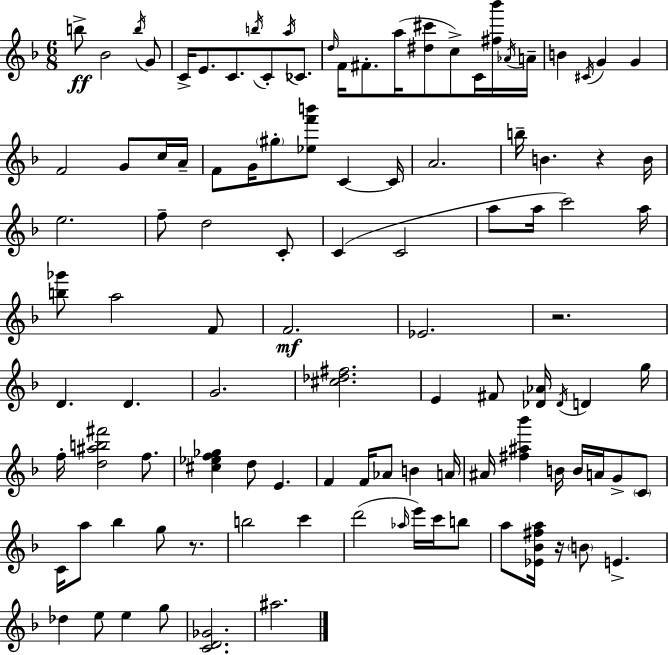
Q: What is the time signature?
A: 6/8